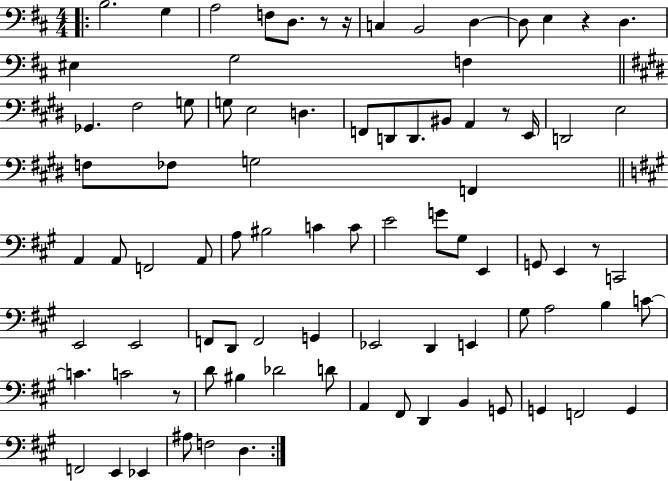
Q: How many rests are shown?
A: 6